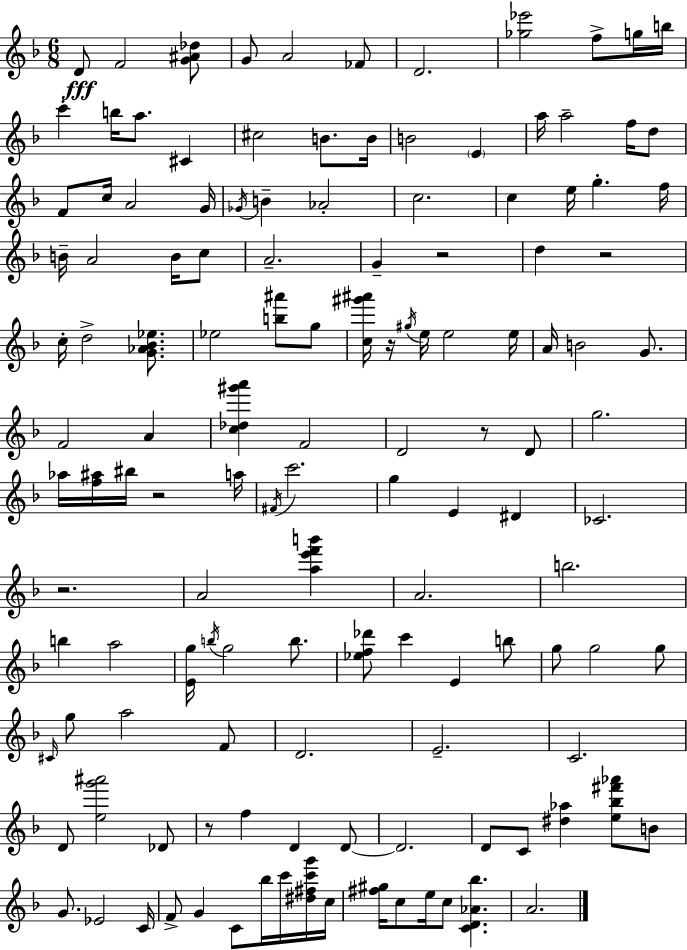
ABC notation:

X:1
T:
M:6/8
L:1/8
K:F
!fff!D F4 [G^A_d] | G A4 _F | D6 | [_g_e']4 !accent!f =g/2 =b/2 |
.c'2 =b/2 a3/2 ^C2 | ^c4 =B3/2 =B/2 | =B4 E2 | a/2 !tenuto!a4 f/2 d |
F c/2 A4 G/2 | {/_G/2} !tenuto!=B2 ._A4 | c6 | c2 e/2 .g3 f/2 |
!tenuto!=B/2 A4 =B/2 c | !tenuto!A6 | !tenuto!G2 z4 | d2 z4 |
.c/2 !accent!d4 [G_AB_e]3/2 | _e4 [=b^a'] g | [c^g'^a']/2 z/2 {/^g/2} e/2 e4 e/2 | A/2 =B4 G3/2 |
F4 A2 | [c_d^g'a']2 F4 | D4 z D | g6 |
_a/2 [f^a]/2 ^b/2 z4 =a/2 | {/^F/2} c'6 | g2 E2 ^D2 | _C6 |
z6 | A4 [ae'f'=b']2 | A6 | =b6 |
=b2 a4 | [Eg]/2 {/=b/2} g4 =b3/2 | [_ef_d'] c'2 =E2 =b | g g4 g |
{^C/2} g a4 F | D6 | !tenuto!E6 | C6 |
D [eg'^a']4 _D | z f2 D2 D- | D6 | D C [^d_a]2 [eb^f'_a'] =B |
G3/2 _E4 C/2 | !accent!F G2 C b/2 c'/2 [^d^fc'g']/2 c/2 | [^f^g]/2 c e/2 c [CD_Ab]3 | A6 |]